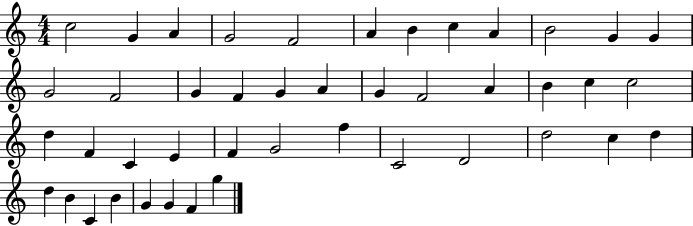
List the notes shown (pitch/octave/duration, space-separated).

C5/h G4/q A4/q G4/h F4/h A4/q B4/q C5/q A4/q B4/h G4/q G4/q G4/h F4/h G4/q F4/q G4/q A4/q G4/q F4/h A4/q B4/q C5/q C5/h D5/q F4/q C4/q E4/q F4/q G4/h F5/q C4/h D4/h D5/h C5/q D5/q D5/q B4/q C4/q B4/q G4/q G4/q F4/q G5/q